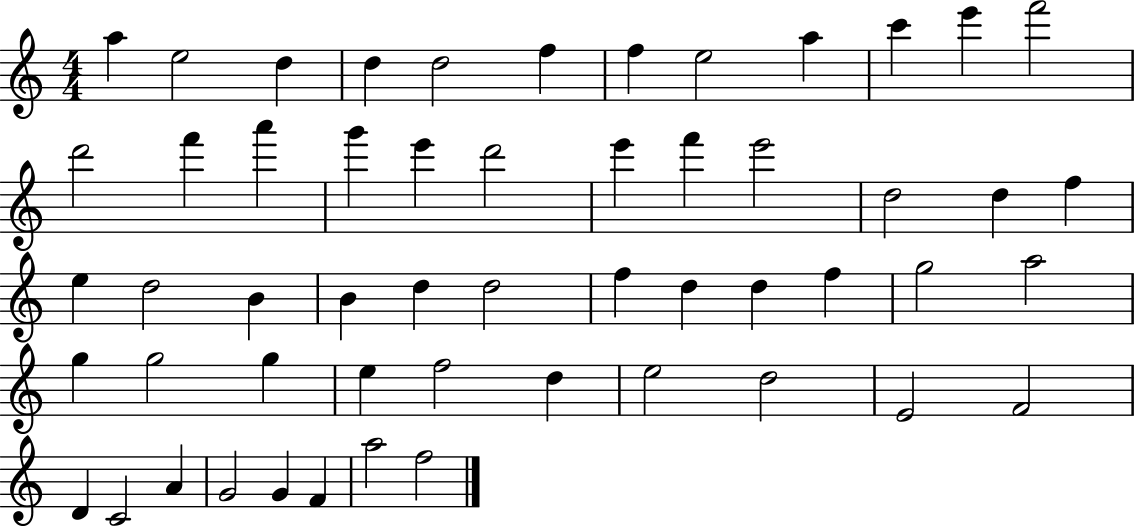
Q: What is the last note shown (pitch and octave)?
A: F5